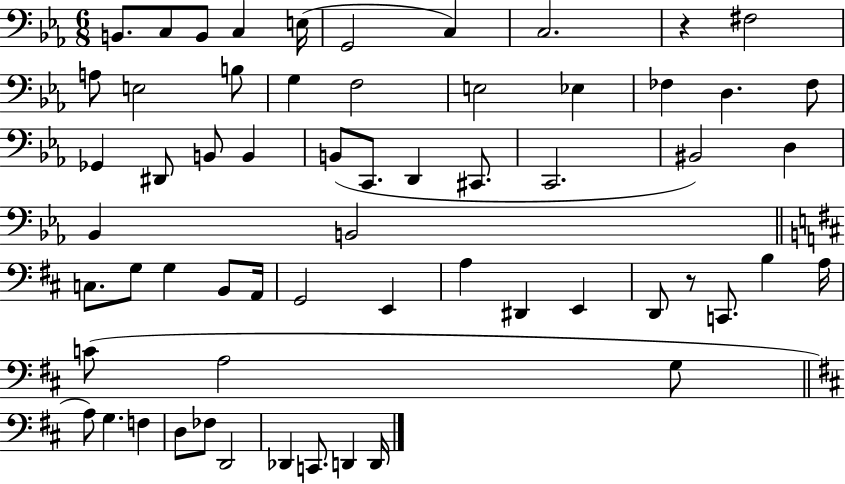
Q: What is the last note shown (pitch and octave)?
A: D2